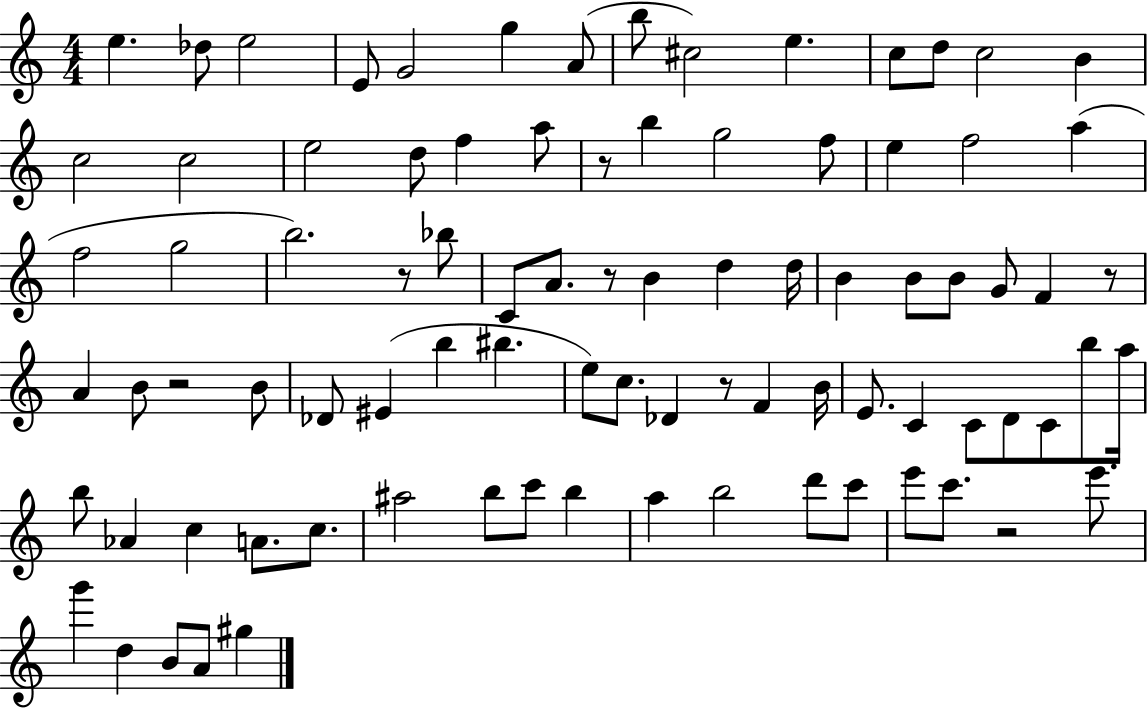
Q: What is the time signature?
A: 4/4